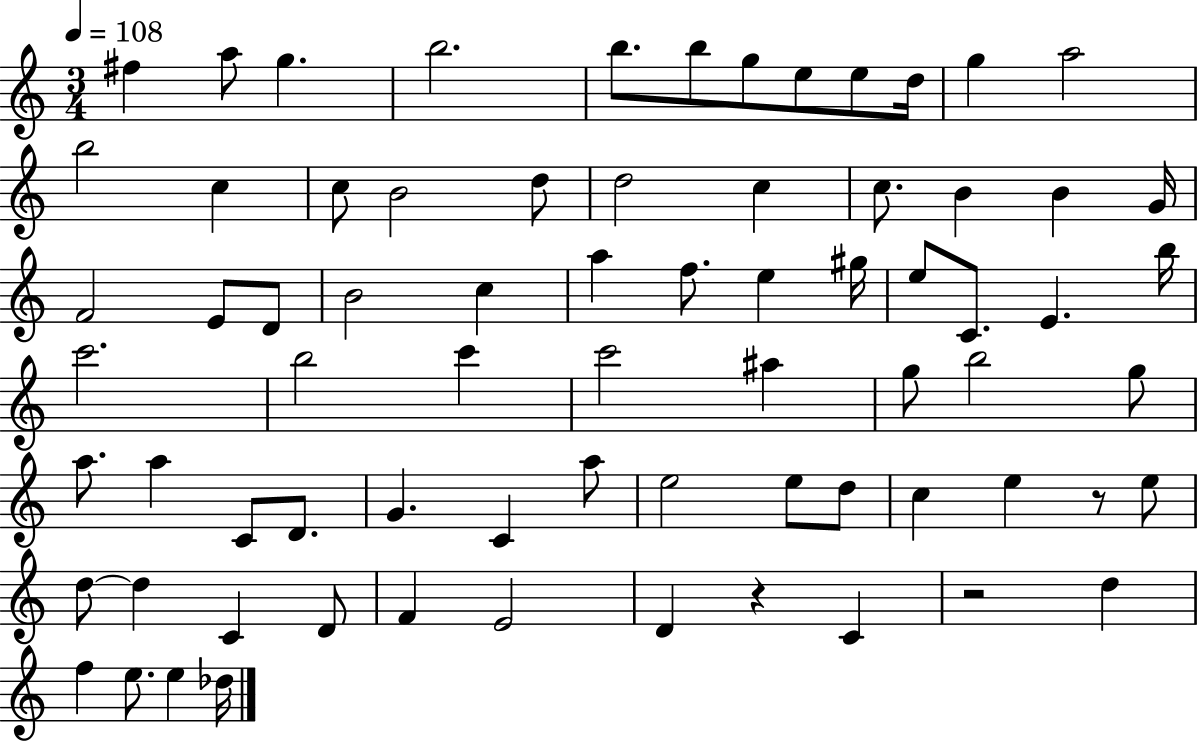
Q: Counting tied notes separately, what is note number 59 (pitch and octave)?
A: D5